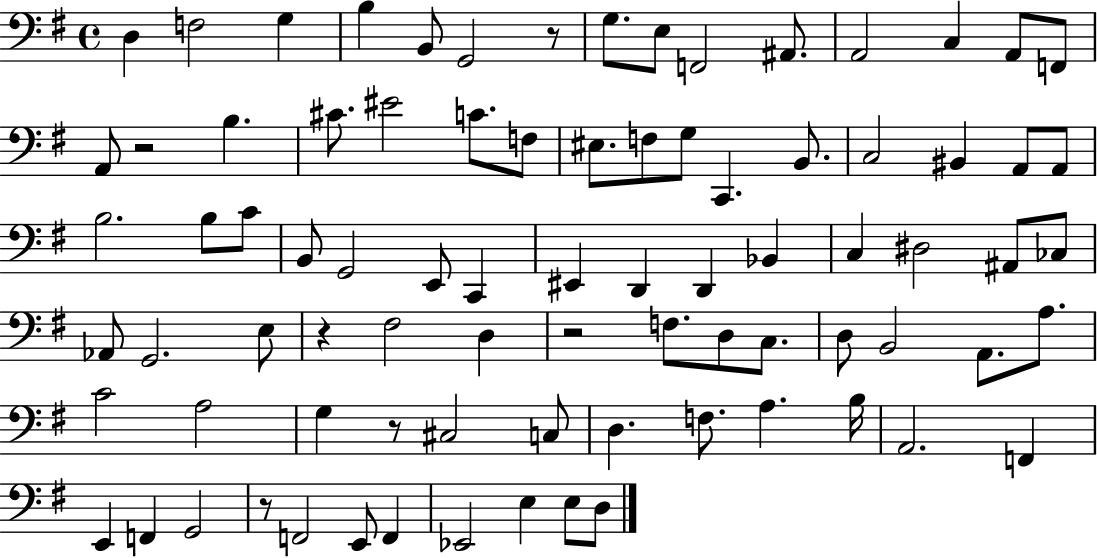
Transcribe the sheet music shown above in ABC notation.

X:1
T:
M:C
L:1/8
K:G clef=bass
D,2 =F,4 G,2 | B,2 B,, G,,4 z | G,3/2 E, =F,,4 ^A,,3/2 | A,,4 C,2 A,, =F,, |
A,, z4 B,3 | ^C3/2 ^E4 =C3/2 =F, | ^E,3/2 =F, G, C,,3 B,,3/2 | C,4 ^B,,2 A,, A,, |
B,6 B, C | B,, G,,4 E,, C,,2 | ^E,,2 D,,2 D,,2 _B,,2 | C,2 ^D,4 ^A,, _C, |
_A,, G,,6 E, | z2 F,4 D,2 | z4 =F,3/2 D, C,3/2 | D, B,,4 A,,3/2 A,3/2 |
C4 A,4 | G,2 z ^C,4 =C, | D,3 =F,3/2 A,3 B,/2 | A,,6 =F,,2 |
E,,2 =F,,2 G,,4 | z =F,,4 E,, =F,,2 | _E,,4 =E,2 =E, D, |]